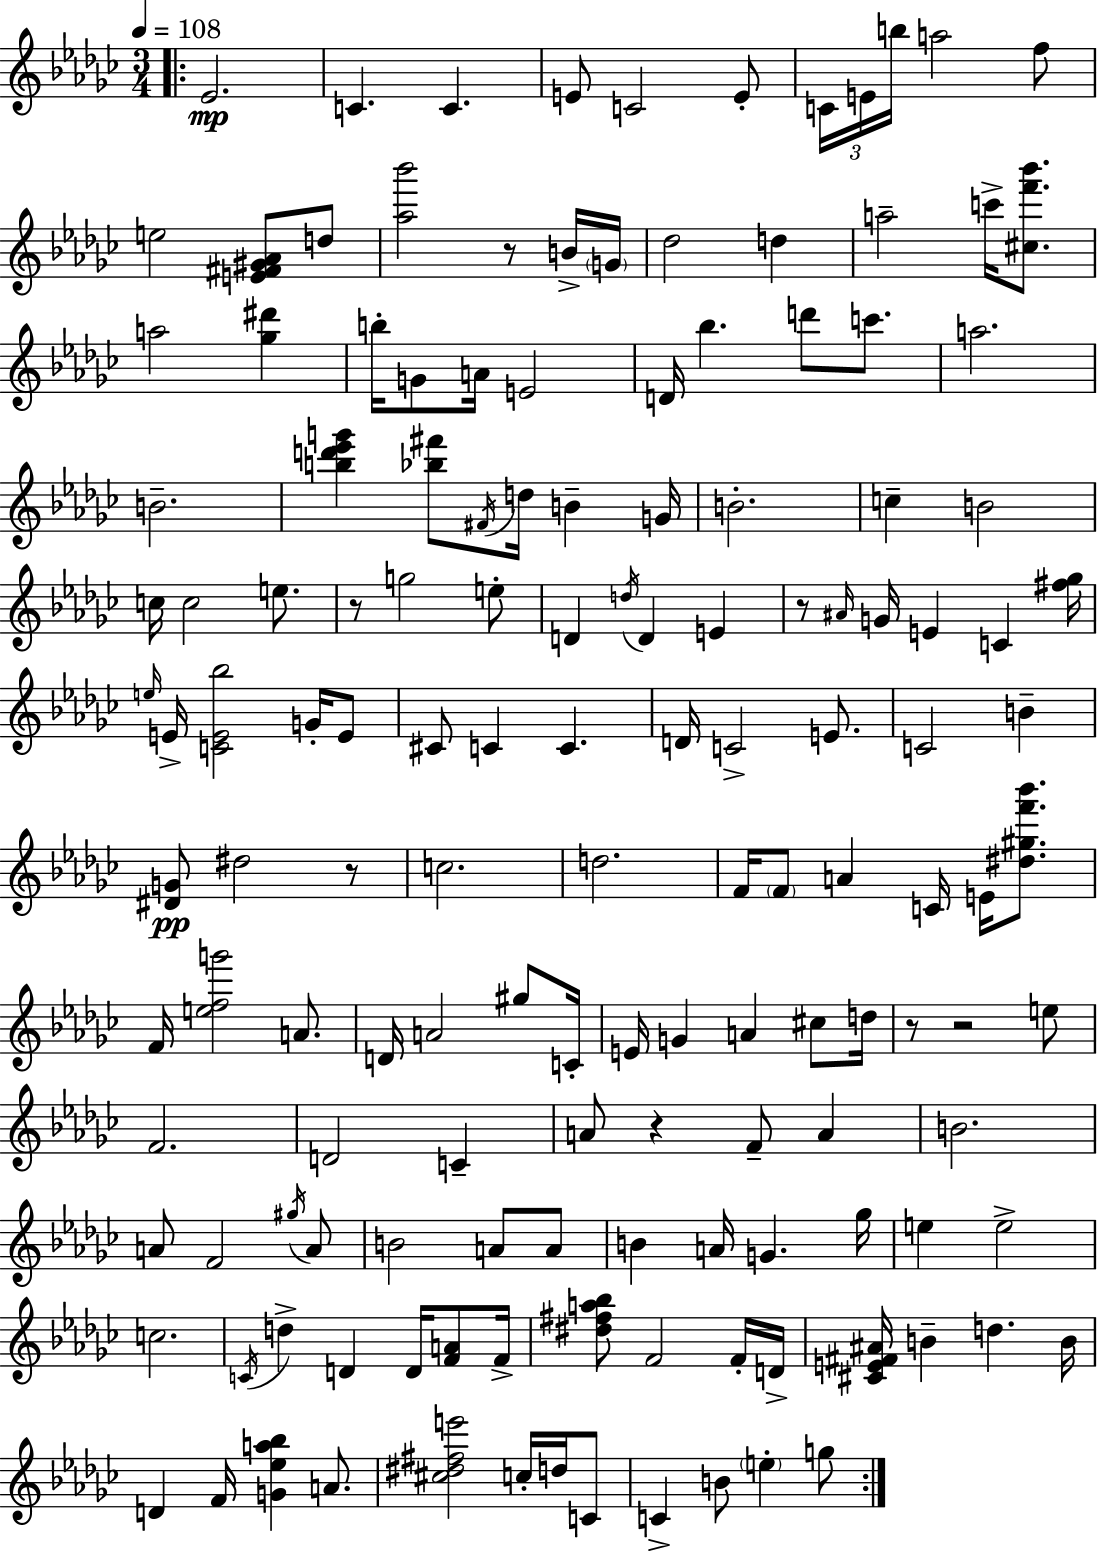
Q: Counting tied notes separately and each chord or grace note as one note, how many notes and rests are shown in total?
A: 147